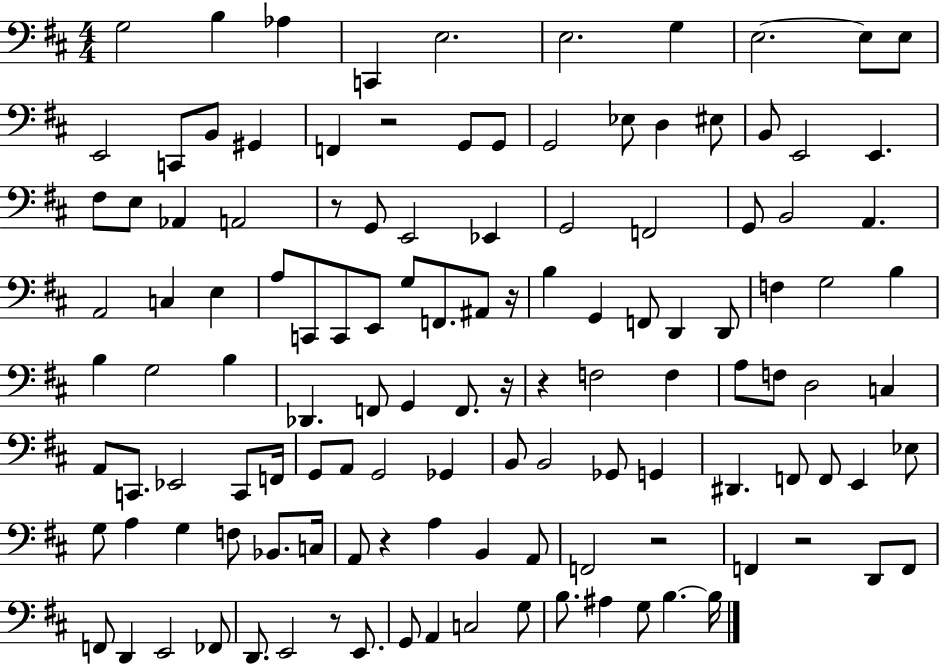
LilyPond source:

{
  \clef bass
  \numericTimeSignature
  \time 4/4
  \key d \major
  g2 b4 aes4 | c,4 e2. | e2. g4 | e2.~ e8 e8 | \break e,2 c,8 b,8 gis,4 | f,4 r2 g,8 g,8 | g,2 ees8 d4 eis8 | b,8 e,2 e,4. | \break fis8 e8 aes,4 a,2 | r8 g,8 e,2 ees,4 | g,2 f,2 | g,8 b,2 a,4. | \break a,2 c4 e4 | a8 c,8 c,8 e,8 g8 f,8. ais,8 r16 | b4 g,4 f,8 d,4 d,8 | f4 g2 b4 | \break b4 g2 b4 | des,4. f,8 g,4 f,8. r16 | r4 f2 f4 | a8 f8 d2 c4 | \break a,8 c,8. ees,2 c,8 f,16 | g,8 a,8 g,2 ges,4 | b,8 b,2 ges,8 g,4 | dis,4. f,8 f,8 e,4 ees8 | \break g8 a4 g4 f8 bes,8. c16 | a,8 r4 a4 b,4 a,8 | f,2 r2 | f,4 r2 d,8 f,8 | \break f,8 d,4 e,2 fes,8 | d,8. e,2 r8 e,8. | g,8 a,4 c2 g8 | b8. ais4 g8 b4.~ b16 | \break \bar "|."
}